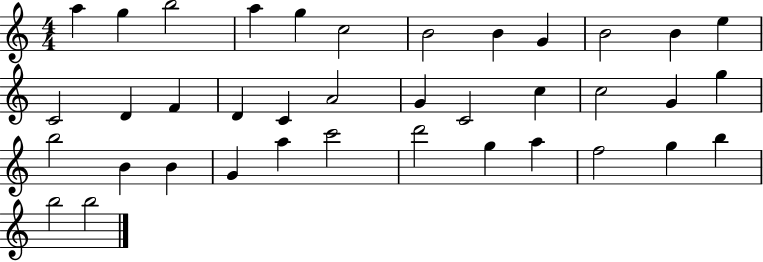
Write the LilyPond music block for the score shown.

{
  \clef treble
  \numericTimeSignature
  \time 4/4
  \key c \major
  a''4 g''4 b''2 | a''4 g''4 c''2 | b'2 b'4 g'4 | b'2 b'4 e''4 | \break c'2 d'4 f'4 | d'4 c'4 a'2 | g'4 c'2 c''4 | c''2 g'4 g''4 | \break b''2 b'4 b'4 | g'4 a''4 c'''2 | d'''2 g''4 a''4 | f''2 g''4 b''4 | \break b''2 b''2 | \bar "|."
}